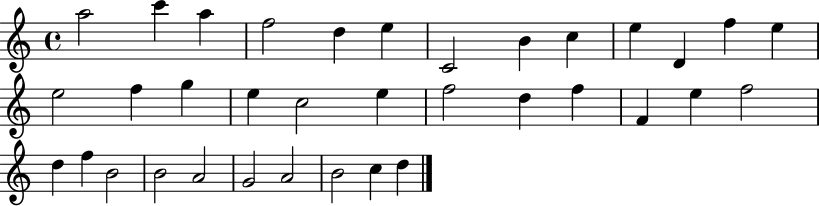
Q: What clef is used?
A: treble